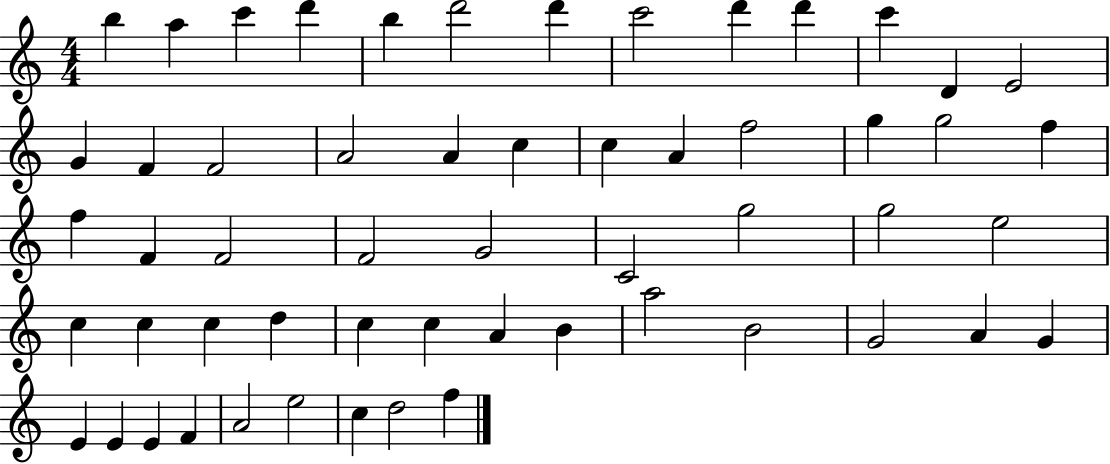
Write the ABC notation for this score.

X:1
T:
M:4/4
L:1/8
K:C
b2 a2 c'2 d'2 | b2 d'4 d'2 | c'4 d'2 d'2 | c'2 D2 E4 |
G2 F2 F4 | A4 A2 c2 | c2 A2 f4 | g2 g4 f2 |
f2 F2 F4 | F4 G4 | C4 g4 | g4 e4 |
c2 c2 c2 d2 | c2 c2 A2 B2 | a4 B4 | G4 A2 G2 |
E2 E2 E2 F2 | A4 e4 | c2 d4 f2 |]